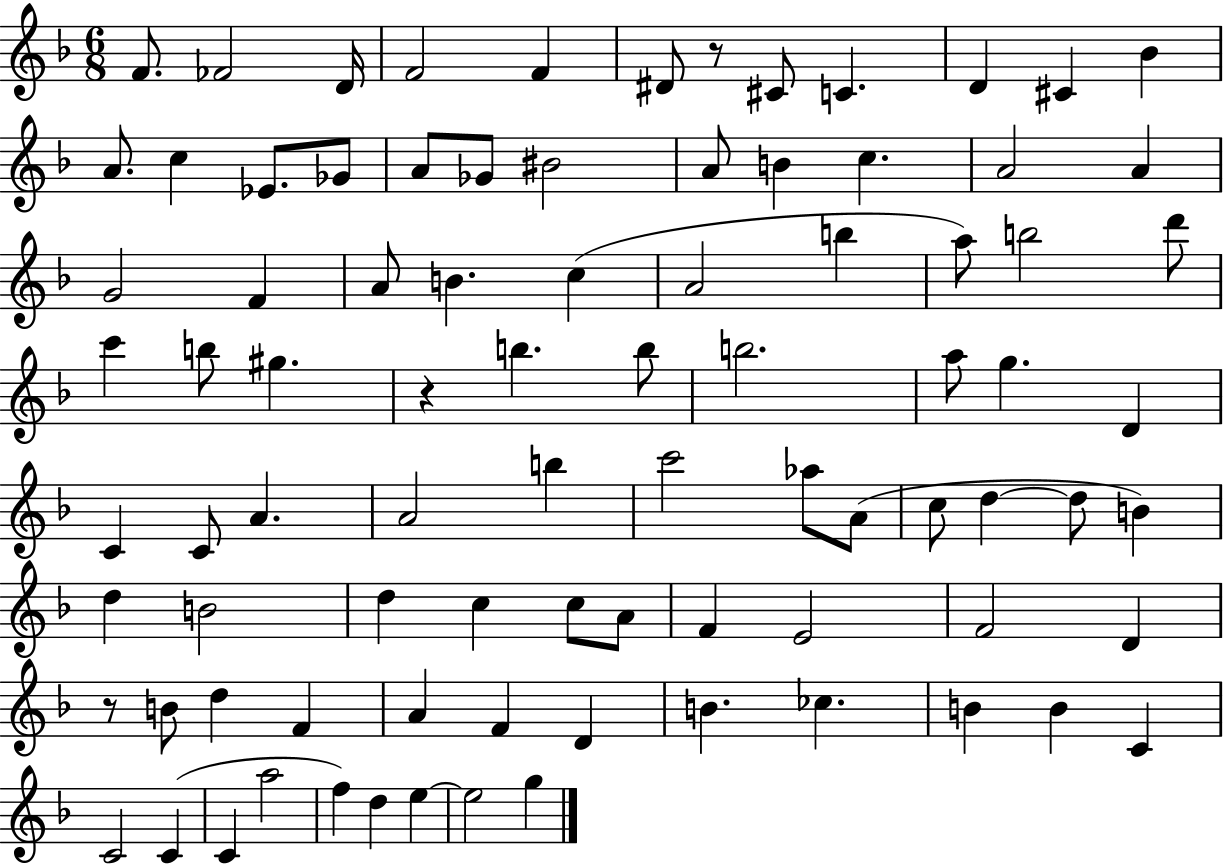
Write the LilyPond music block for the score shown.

{
  \clef treble
  \numericTimeSignature
  \time 6/8
  \key f \major
  f'8. fes'2 d'16 | f'2 f'4 | dis'8 r8 cis'8 c'4. | d'4 cis'4 bes'4 | \break a'8. c''4 ees'8. ges'8 | a'8 ges'8 bis'2 | a'8 b'4 c''4. | a'2 a'4 | \break g'2 f'4 | a'8 b'4. c''4( | a'2 b''4 | a''8) b''2 d'''8 | \break c'''4 b''8 gis''4. | r4 b''4. b''8 | b''2. | a''8 g''4. d'4 | \break c'4 c'8 a'4. | a'2 b''4 | c'''2 aes''8 a'8( | c''8 d''4~ d''8 b'4) | \break d''4 b'2 | d''4 c''4 c''8 a'8 | f'4 e'2 | f'2 d'4 | \break r8 b'8 d''4 f'4 | a'4 f'4 d'4 | b'4. ces''4. | b'4 b'4 c'4 | \break c'2 c'4( | c'4 a''2 | f''4) d''4 e''4~ | e''2 g''4 | \break \bar "|."
}